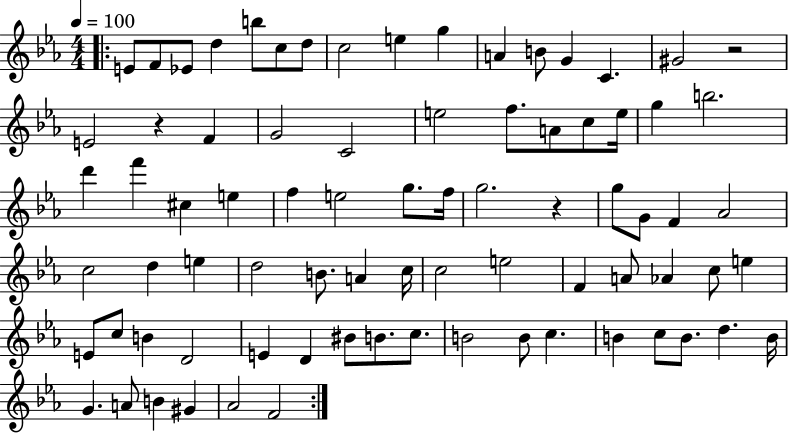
X:1
T:
M:4/4
L:1/8
Q:1/4=100
K:Eb
|: =E F _E d2 =b c d | c4 =e2 g2 | =A2 =B G2 C3 | ^G4 z4 |
=E4 z2 F2 | G4 C4 | =e4 f3/2 =A c =e/2 | g2 =b6 |
d'2 f'2 ^c2 =e2 | f2 =e4 g3/2 f/2 | g6 z2 | g G F2 A4 |
c4 d2 =e2 | d4 =B3/2 =A2 c/2 | c4 =e4 | F2 =A _A2 c =e2 |
=E c =B2 D4 | =E2 D2 ^B =B3/2 c3/2 | =B4 =B c3 | =B2 c =B3/2 d3 =B/2 |
G3 =A =B2 ^G2 | A4 F4 :|